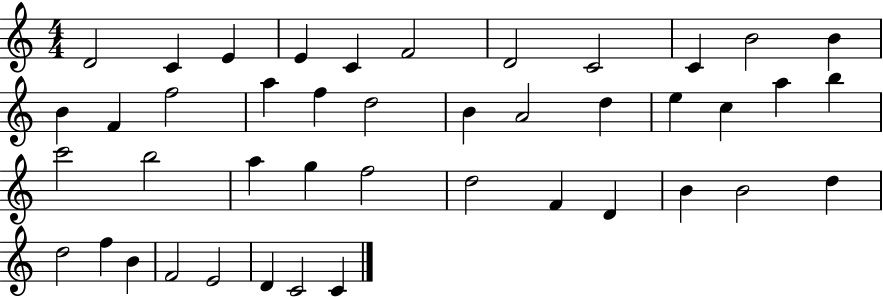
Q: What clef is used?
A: treble